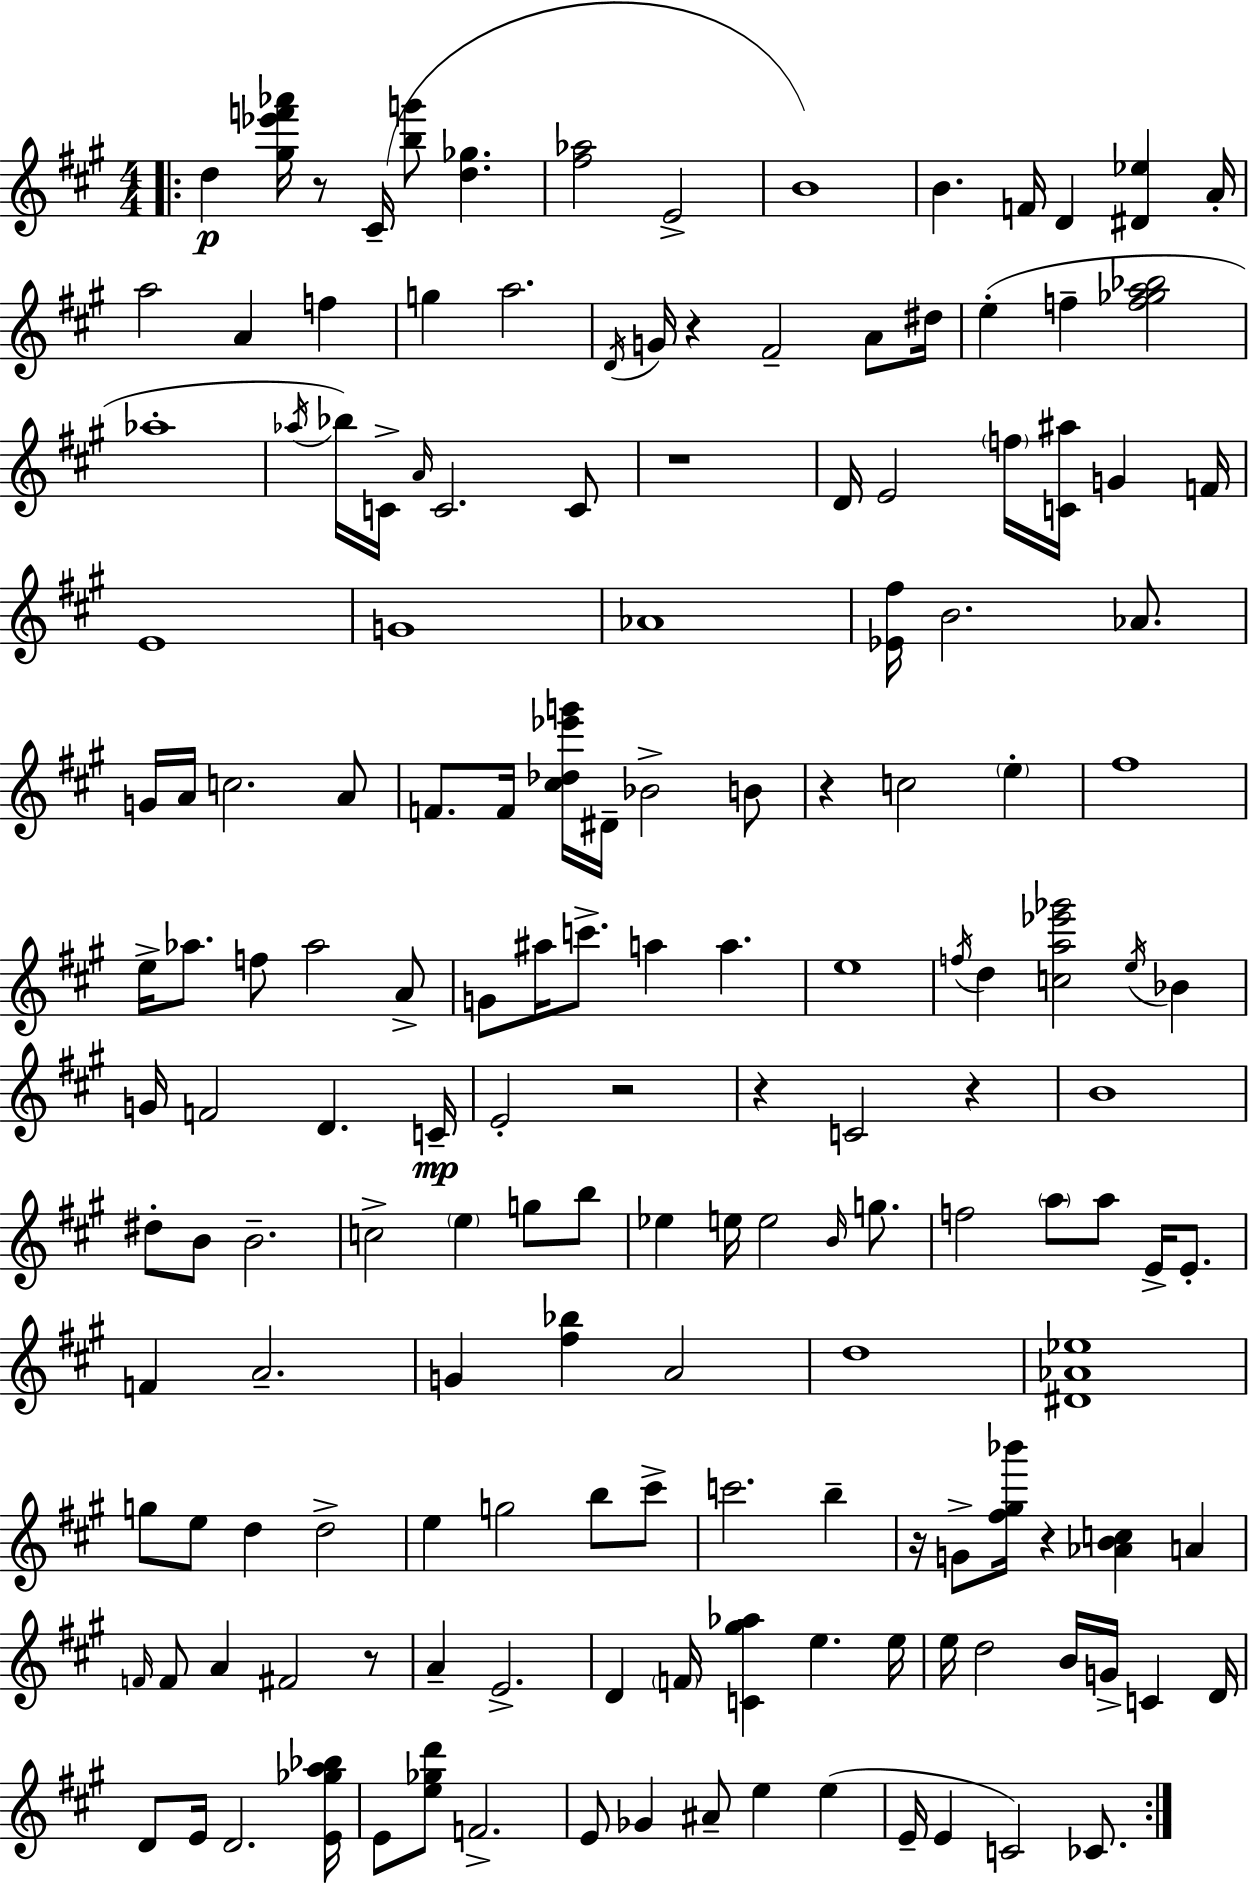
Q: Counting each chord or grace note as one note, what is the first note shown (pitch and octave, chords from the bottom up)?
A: D5